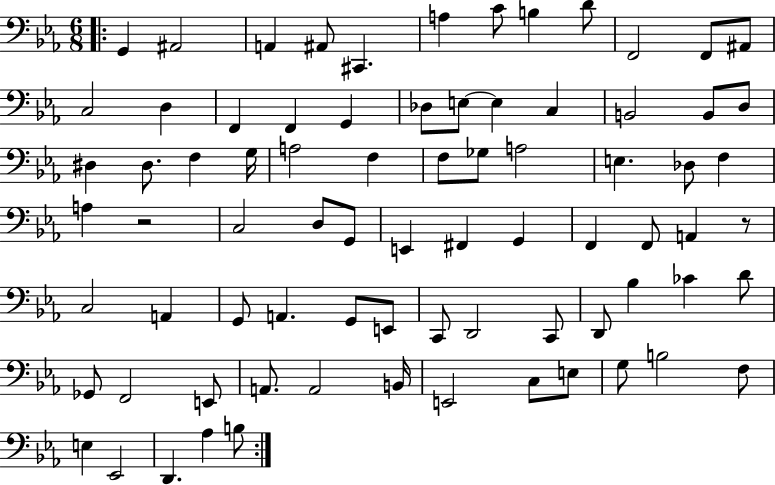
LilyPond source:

{
  \clef bass
  \numericTimeSignature
  \time 6/8
  \key ees \major
  \repeat volta 2 { \bar ".|:" g,4 ais,2 | a,4 ais,8 cis,4. | a4 c'8 b4 d'8 | f,2 f,8 ais,8 | \break c2 d4 | f,4 f,4 g,4 | des8 e8~ e4 c4 | b,2 b,8 d8 | \break dis4 dis8. f4 g16 | a2 f4 | f8 ges8 a2 | e4. des8 f4 | \break a4 r2 | c2 d8 g,8 | e,4 fis,4 g,4 | f,4 f,8 a,4 r8 | \break c2 a,4 | g,8 a,4. g,8 e,8 | c,8 d,2 c,8 | d,8 bes4 ces'4 d'8 | \break ges,8 f,2 e,8 | a,8. a,2 b,16 | e,2 c8 e8 | g8 b2 f8 | \break e4 ees,2 | d,4. aes4 b8 | }
}